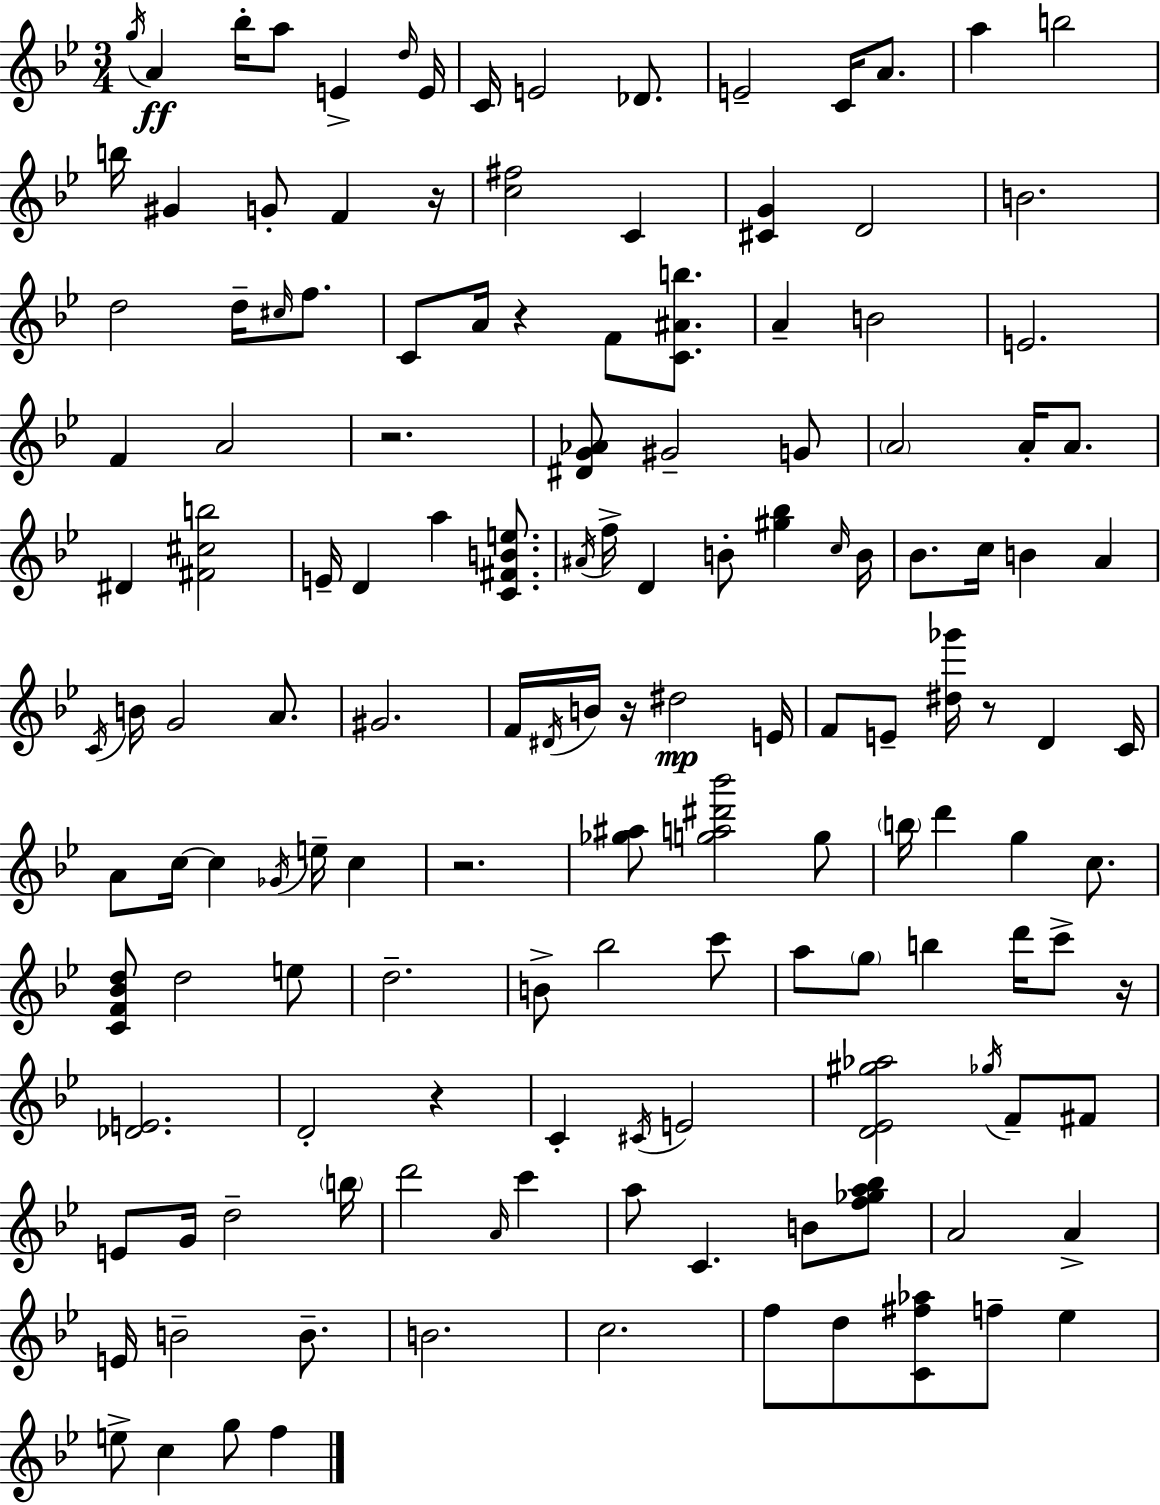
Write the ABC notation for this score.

X:1
T:
M:3/4
L:1/8
K:Bb
{/g/2} !ff!A2 .b/2 a !accent!=E2 {d/2} =E/2 | C/2 =E4 _D3/2 | !tenuto!=E4 C/2 A3/2 | a2 =b4 |
=b/2 ^G2 .=G F2 z/2 | [c^f]4 C2 | [^CG]2 D4 | =B6 |
d4 !tenuto!d/2 {^c/2} f3/2 | C A/2 z2 F [C^A=b]3/2 | !tenuto!A2 =B4 | =E6 |
F2 A4 | z6 | [^DG_A] !tenuto!^G4 =G | A4 .A/2 A3/2 |
^D2 [^F^c=b]4 | !tenuto!=E/2 D2 a2 [C^F=B=e]3/2 | {/^A/2} !accent!f/2 D2 .=B [^g_b]2 {c/2} =B/2 | B3/2 c/2 =B2 A2 |
{/C/2} =B/2 G4 A3/2 | ^G6 | F/2 {/^D/2} =B/2 z/2 !mp!^d4 =E/2 | F !tenuto!=E [^d_g']/2 z =D2 C/2 |
A c/2- c2 {/_G/2} !tenuto!=e/2 c2 | z6 | [_g^a] [=g=a^d'b']4 =g | =b/2 d'2 g2 c3/2 |
[CFBd] d4 =e | !tenuto!d6 | !accent!=B _b4 c' | a g =b2 d'/2 !accent!c' z/2 |
[_D=E]6 | .D4 z2 | .C2 {/^C/2} =E4 | [DE^g_a]4 {/_g/2} !tenuto!F ^F |
=E G/2 !tenuto!d4 =b/2 | d'4 {A/2} c'2 | a C3 =B [f_ga_b] | A4 !accent!A2 |
=E/2 !tenuto!=B4 !tenuto!=B3/2 | =B6 | c6 | f d [C^f_a] !tenuto!=f e2 |
!accent!=e c2 g f2 |]